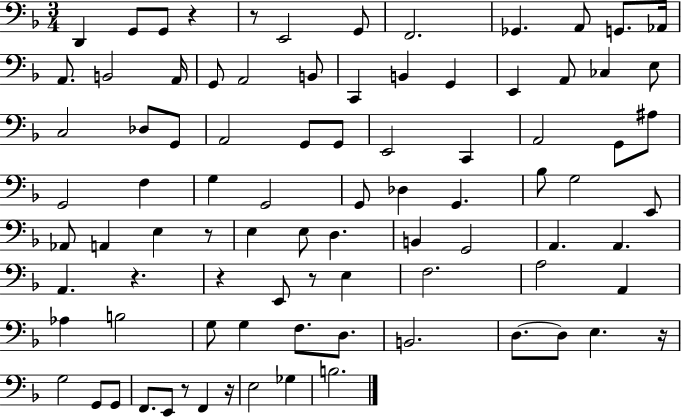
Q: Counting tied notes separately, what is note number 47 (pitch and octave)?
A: E3